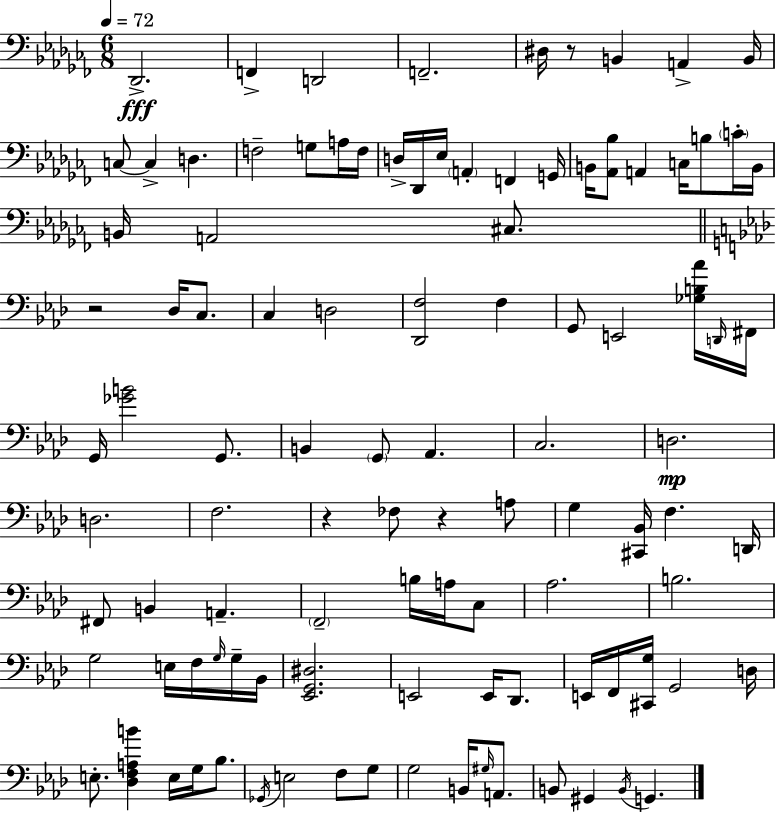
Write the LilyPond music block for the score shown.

{
  \clef bass
  \numericTimeSignature
  \time 6/8
  \key aes \minor
  \tempo 4 = 72
  des,2.->\fff | f,4-> d,2 | f,2.-- | dis16 r8 b,4 a,4-> b,16 | \break c8~ c4-> d4. | f2-- g8 a16 f16 | d16-> des,16 ees16 \parenthesize a,4-. f,4 g,16 | b,16 <aes, bes>8 a,4 c16 b8 \parenthesize c'16-. b,16 | \break b,16 a,2 cis8. | \bar "||" \break \key f \minor r2 des16 c8. | c4 d2 | <des, f>2 f4 | g,8 e,2 <ges b aes'>16 \grace { d,16 } fis,16 | \break g,16 <ges' b'>2 g,8. | b,4 \parenthesize g,8 aes,4. | c2. | d2.\mp | \break d2. | f2. | r4 fes8 r4 a8 | g4 <cis, bes,>16 f4. d,16 | \break fis,8 b,4 a,4.-- | \parenthesize f,2-- b16 a16 c8 | aes2. | b2. | \break g2 e16 f16 \grace { g16 } g16-- bes,16 | <ees, g, dis>2. | e,2 e,16 des,8. | e,16 f,16 <cis, g>16 g,2 d16 | \break e8.-. <des f a b'>4 e16 g16 bes8. | \acciaccatura { ges,16 } e2 f8 g8 | g2 b,16 \grace { gis16 } a,8. | b,8 gis,4 \acciaccatura { b,16 } g,4. | \break \bar "|."
}